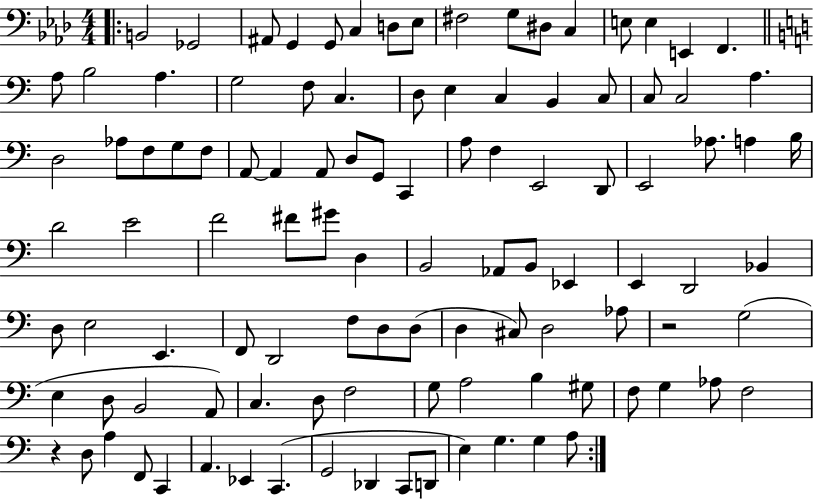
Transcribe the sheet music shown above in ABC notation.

X:1
T:
M:4/4
L:1/8
K:Ab clef=bass
|: =B,,4 _G,,4 | ^A,, G,,2 G,, C,2 =D, E, | ^F,4 G, ^D, C,2 | =E, =E,2 =E,,2 F,,3 ||
K:Am clef=bass
A, B,4 A,3 | G,4 F, C,3 | D, E,2 C,2 B,,2 C, | C, C,4 A,3 |
D,4 _A, F, G, F, | A,,- A,,2 A,, D, G,, C,,2 | A, F,2 E,,4 D,, | E,,4 _A,3/2 =A,2 B,/2 |
D4 E4 | F4 ^F ^G D,2 | B,,4 _A,, B,, _E,,2 | E,,2 D,,4 _B,,2 |
D, E,4 E,,3 | F,, D,,4 F, D, (D, | D,2 ^C,) D,4 _A, | z4 (G,4 |
E,2 D, B,,4 A,,) | C,3 D, F,4 | G, A,4 B,2 ^G, | F, G,2 _A, F,4 |
z2 D, A,2 F,, C,,2 | A,,3 _E,,2 (C,,3 | G,,4 _D,,2 C,, =D,, | E,2) G,3 G,2 A, :|